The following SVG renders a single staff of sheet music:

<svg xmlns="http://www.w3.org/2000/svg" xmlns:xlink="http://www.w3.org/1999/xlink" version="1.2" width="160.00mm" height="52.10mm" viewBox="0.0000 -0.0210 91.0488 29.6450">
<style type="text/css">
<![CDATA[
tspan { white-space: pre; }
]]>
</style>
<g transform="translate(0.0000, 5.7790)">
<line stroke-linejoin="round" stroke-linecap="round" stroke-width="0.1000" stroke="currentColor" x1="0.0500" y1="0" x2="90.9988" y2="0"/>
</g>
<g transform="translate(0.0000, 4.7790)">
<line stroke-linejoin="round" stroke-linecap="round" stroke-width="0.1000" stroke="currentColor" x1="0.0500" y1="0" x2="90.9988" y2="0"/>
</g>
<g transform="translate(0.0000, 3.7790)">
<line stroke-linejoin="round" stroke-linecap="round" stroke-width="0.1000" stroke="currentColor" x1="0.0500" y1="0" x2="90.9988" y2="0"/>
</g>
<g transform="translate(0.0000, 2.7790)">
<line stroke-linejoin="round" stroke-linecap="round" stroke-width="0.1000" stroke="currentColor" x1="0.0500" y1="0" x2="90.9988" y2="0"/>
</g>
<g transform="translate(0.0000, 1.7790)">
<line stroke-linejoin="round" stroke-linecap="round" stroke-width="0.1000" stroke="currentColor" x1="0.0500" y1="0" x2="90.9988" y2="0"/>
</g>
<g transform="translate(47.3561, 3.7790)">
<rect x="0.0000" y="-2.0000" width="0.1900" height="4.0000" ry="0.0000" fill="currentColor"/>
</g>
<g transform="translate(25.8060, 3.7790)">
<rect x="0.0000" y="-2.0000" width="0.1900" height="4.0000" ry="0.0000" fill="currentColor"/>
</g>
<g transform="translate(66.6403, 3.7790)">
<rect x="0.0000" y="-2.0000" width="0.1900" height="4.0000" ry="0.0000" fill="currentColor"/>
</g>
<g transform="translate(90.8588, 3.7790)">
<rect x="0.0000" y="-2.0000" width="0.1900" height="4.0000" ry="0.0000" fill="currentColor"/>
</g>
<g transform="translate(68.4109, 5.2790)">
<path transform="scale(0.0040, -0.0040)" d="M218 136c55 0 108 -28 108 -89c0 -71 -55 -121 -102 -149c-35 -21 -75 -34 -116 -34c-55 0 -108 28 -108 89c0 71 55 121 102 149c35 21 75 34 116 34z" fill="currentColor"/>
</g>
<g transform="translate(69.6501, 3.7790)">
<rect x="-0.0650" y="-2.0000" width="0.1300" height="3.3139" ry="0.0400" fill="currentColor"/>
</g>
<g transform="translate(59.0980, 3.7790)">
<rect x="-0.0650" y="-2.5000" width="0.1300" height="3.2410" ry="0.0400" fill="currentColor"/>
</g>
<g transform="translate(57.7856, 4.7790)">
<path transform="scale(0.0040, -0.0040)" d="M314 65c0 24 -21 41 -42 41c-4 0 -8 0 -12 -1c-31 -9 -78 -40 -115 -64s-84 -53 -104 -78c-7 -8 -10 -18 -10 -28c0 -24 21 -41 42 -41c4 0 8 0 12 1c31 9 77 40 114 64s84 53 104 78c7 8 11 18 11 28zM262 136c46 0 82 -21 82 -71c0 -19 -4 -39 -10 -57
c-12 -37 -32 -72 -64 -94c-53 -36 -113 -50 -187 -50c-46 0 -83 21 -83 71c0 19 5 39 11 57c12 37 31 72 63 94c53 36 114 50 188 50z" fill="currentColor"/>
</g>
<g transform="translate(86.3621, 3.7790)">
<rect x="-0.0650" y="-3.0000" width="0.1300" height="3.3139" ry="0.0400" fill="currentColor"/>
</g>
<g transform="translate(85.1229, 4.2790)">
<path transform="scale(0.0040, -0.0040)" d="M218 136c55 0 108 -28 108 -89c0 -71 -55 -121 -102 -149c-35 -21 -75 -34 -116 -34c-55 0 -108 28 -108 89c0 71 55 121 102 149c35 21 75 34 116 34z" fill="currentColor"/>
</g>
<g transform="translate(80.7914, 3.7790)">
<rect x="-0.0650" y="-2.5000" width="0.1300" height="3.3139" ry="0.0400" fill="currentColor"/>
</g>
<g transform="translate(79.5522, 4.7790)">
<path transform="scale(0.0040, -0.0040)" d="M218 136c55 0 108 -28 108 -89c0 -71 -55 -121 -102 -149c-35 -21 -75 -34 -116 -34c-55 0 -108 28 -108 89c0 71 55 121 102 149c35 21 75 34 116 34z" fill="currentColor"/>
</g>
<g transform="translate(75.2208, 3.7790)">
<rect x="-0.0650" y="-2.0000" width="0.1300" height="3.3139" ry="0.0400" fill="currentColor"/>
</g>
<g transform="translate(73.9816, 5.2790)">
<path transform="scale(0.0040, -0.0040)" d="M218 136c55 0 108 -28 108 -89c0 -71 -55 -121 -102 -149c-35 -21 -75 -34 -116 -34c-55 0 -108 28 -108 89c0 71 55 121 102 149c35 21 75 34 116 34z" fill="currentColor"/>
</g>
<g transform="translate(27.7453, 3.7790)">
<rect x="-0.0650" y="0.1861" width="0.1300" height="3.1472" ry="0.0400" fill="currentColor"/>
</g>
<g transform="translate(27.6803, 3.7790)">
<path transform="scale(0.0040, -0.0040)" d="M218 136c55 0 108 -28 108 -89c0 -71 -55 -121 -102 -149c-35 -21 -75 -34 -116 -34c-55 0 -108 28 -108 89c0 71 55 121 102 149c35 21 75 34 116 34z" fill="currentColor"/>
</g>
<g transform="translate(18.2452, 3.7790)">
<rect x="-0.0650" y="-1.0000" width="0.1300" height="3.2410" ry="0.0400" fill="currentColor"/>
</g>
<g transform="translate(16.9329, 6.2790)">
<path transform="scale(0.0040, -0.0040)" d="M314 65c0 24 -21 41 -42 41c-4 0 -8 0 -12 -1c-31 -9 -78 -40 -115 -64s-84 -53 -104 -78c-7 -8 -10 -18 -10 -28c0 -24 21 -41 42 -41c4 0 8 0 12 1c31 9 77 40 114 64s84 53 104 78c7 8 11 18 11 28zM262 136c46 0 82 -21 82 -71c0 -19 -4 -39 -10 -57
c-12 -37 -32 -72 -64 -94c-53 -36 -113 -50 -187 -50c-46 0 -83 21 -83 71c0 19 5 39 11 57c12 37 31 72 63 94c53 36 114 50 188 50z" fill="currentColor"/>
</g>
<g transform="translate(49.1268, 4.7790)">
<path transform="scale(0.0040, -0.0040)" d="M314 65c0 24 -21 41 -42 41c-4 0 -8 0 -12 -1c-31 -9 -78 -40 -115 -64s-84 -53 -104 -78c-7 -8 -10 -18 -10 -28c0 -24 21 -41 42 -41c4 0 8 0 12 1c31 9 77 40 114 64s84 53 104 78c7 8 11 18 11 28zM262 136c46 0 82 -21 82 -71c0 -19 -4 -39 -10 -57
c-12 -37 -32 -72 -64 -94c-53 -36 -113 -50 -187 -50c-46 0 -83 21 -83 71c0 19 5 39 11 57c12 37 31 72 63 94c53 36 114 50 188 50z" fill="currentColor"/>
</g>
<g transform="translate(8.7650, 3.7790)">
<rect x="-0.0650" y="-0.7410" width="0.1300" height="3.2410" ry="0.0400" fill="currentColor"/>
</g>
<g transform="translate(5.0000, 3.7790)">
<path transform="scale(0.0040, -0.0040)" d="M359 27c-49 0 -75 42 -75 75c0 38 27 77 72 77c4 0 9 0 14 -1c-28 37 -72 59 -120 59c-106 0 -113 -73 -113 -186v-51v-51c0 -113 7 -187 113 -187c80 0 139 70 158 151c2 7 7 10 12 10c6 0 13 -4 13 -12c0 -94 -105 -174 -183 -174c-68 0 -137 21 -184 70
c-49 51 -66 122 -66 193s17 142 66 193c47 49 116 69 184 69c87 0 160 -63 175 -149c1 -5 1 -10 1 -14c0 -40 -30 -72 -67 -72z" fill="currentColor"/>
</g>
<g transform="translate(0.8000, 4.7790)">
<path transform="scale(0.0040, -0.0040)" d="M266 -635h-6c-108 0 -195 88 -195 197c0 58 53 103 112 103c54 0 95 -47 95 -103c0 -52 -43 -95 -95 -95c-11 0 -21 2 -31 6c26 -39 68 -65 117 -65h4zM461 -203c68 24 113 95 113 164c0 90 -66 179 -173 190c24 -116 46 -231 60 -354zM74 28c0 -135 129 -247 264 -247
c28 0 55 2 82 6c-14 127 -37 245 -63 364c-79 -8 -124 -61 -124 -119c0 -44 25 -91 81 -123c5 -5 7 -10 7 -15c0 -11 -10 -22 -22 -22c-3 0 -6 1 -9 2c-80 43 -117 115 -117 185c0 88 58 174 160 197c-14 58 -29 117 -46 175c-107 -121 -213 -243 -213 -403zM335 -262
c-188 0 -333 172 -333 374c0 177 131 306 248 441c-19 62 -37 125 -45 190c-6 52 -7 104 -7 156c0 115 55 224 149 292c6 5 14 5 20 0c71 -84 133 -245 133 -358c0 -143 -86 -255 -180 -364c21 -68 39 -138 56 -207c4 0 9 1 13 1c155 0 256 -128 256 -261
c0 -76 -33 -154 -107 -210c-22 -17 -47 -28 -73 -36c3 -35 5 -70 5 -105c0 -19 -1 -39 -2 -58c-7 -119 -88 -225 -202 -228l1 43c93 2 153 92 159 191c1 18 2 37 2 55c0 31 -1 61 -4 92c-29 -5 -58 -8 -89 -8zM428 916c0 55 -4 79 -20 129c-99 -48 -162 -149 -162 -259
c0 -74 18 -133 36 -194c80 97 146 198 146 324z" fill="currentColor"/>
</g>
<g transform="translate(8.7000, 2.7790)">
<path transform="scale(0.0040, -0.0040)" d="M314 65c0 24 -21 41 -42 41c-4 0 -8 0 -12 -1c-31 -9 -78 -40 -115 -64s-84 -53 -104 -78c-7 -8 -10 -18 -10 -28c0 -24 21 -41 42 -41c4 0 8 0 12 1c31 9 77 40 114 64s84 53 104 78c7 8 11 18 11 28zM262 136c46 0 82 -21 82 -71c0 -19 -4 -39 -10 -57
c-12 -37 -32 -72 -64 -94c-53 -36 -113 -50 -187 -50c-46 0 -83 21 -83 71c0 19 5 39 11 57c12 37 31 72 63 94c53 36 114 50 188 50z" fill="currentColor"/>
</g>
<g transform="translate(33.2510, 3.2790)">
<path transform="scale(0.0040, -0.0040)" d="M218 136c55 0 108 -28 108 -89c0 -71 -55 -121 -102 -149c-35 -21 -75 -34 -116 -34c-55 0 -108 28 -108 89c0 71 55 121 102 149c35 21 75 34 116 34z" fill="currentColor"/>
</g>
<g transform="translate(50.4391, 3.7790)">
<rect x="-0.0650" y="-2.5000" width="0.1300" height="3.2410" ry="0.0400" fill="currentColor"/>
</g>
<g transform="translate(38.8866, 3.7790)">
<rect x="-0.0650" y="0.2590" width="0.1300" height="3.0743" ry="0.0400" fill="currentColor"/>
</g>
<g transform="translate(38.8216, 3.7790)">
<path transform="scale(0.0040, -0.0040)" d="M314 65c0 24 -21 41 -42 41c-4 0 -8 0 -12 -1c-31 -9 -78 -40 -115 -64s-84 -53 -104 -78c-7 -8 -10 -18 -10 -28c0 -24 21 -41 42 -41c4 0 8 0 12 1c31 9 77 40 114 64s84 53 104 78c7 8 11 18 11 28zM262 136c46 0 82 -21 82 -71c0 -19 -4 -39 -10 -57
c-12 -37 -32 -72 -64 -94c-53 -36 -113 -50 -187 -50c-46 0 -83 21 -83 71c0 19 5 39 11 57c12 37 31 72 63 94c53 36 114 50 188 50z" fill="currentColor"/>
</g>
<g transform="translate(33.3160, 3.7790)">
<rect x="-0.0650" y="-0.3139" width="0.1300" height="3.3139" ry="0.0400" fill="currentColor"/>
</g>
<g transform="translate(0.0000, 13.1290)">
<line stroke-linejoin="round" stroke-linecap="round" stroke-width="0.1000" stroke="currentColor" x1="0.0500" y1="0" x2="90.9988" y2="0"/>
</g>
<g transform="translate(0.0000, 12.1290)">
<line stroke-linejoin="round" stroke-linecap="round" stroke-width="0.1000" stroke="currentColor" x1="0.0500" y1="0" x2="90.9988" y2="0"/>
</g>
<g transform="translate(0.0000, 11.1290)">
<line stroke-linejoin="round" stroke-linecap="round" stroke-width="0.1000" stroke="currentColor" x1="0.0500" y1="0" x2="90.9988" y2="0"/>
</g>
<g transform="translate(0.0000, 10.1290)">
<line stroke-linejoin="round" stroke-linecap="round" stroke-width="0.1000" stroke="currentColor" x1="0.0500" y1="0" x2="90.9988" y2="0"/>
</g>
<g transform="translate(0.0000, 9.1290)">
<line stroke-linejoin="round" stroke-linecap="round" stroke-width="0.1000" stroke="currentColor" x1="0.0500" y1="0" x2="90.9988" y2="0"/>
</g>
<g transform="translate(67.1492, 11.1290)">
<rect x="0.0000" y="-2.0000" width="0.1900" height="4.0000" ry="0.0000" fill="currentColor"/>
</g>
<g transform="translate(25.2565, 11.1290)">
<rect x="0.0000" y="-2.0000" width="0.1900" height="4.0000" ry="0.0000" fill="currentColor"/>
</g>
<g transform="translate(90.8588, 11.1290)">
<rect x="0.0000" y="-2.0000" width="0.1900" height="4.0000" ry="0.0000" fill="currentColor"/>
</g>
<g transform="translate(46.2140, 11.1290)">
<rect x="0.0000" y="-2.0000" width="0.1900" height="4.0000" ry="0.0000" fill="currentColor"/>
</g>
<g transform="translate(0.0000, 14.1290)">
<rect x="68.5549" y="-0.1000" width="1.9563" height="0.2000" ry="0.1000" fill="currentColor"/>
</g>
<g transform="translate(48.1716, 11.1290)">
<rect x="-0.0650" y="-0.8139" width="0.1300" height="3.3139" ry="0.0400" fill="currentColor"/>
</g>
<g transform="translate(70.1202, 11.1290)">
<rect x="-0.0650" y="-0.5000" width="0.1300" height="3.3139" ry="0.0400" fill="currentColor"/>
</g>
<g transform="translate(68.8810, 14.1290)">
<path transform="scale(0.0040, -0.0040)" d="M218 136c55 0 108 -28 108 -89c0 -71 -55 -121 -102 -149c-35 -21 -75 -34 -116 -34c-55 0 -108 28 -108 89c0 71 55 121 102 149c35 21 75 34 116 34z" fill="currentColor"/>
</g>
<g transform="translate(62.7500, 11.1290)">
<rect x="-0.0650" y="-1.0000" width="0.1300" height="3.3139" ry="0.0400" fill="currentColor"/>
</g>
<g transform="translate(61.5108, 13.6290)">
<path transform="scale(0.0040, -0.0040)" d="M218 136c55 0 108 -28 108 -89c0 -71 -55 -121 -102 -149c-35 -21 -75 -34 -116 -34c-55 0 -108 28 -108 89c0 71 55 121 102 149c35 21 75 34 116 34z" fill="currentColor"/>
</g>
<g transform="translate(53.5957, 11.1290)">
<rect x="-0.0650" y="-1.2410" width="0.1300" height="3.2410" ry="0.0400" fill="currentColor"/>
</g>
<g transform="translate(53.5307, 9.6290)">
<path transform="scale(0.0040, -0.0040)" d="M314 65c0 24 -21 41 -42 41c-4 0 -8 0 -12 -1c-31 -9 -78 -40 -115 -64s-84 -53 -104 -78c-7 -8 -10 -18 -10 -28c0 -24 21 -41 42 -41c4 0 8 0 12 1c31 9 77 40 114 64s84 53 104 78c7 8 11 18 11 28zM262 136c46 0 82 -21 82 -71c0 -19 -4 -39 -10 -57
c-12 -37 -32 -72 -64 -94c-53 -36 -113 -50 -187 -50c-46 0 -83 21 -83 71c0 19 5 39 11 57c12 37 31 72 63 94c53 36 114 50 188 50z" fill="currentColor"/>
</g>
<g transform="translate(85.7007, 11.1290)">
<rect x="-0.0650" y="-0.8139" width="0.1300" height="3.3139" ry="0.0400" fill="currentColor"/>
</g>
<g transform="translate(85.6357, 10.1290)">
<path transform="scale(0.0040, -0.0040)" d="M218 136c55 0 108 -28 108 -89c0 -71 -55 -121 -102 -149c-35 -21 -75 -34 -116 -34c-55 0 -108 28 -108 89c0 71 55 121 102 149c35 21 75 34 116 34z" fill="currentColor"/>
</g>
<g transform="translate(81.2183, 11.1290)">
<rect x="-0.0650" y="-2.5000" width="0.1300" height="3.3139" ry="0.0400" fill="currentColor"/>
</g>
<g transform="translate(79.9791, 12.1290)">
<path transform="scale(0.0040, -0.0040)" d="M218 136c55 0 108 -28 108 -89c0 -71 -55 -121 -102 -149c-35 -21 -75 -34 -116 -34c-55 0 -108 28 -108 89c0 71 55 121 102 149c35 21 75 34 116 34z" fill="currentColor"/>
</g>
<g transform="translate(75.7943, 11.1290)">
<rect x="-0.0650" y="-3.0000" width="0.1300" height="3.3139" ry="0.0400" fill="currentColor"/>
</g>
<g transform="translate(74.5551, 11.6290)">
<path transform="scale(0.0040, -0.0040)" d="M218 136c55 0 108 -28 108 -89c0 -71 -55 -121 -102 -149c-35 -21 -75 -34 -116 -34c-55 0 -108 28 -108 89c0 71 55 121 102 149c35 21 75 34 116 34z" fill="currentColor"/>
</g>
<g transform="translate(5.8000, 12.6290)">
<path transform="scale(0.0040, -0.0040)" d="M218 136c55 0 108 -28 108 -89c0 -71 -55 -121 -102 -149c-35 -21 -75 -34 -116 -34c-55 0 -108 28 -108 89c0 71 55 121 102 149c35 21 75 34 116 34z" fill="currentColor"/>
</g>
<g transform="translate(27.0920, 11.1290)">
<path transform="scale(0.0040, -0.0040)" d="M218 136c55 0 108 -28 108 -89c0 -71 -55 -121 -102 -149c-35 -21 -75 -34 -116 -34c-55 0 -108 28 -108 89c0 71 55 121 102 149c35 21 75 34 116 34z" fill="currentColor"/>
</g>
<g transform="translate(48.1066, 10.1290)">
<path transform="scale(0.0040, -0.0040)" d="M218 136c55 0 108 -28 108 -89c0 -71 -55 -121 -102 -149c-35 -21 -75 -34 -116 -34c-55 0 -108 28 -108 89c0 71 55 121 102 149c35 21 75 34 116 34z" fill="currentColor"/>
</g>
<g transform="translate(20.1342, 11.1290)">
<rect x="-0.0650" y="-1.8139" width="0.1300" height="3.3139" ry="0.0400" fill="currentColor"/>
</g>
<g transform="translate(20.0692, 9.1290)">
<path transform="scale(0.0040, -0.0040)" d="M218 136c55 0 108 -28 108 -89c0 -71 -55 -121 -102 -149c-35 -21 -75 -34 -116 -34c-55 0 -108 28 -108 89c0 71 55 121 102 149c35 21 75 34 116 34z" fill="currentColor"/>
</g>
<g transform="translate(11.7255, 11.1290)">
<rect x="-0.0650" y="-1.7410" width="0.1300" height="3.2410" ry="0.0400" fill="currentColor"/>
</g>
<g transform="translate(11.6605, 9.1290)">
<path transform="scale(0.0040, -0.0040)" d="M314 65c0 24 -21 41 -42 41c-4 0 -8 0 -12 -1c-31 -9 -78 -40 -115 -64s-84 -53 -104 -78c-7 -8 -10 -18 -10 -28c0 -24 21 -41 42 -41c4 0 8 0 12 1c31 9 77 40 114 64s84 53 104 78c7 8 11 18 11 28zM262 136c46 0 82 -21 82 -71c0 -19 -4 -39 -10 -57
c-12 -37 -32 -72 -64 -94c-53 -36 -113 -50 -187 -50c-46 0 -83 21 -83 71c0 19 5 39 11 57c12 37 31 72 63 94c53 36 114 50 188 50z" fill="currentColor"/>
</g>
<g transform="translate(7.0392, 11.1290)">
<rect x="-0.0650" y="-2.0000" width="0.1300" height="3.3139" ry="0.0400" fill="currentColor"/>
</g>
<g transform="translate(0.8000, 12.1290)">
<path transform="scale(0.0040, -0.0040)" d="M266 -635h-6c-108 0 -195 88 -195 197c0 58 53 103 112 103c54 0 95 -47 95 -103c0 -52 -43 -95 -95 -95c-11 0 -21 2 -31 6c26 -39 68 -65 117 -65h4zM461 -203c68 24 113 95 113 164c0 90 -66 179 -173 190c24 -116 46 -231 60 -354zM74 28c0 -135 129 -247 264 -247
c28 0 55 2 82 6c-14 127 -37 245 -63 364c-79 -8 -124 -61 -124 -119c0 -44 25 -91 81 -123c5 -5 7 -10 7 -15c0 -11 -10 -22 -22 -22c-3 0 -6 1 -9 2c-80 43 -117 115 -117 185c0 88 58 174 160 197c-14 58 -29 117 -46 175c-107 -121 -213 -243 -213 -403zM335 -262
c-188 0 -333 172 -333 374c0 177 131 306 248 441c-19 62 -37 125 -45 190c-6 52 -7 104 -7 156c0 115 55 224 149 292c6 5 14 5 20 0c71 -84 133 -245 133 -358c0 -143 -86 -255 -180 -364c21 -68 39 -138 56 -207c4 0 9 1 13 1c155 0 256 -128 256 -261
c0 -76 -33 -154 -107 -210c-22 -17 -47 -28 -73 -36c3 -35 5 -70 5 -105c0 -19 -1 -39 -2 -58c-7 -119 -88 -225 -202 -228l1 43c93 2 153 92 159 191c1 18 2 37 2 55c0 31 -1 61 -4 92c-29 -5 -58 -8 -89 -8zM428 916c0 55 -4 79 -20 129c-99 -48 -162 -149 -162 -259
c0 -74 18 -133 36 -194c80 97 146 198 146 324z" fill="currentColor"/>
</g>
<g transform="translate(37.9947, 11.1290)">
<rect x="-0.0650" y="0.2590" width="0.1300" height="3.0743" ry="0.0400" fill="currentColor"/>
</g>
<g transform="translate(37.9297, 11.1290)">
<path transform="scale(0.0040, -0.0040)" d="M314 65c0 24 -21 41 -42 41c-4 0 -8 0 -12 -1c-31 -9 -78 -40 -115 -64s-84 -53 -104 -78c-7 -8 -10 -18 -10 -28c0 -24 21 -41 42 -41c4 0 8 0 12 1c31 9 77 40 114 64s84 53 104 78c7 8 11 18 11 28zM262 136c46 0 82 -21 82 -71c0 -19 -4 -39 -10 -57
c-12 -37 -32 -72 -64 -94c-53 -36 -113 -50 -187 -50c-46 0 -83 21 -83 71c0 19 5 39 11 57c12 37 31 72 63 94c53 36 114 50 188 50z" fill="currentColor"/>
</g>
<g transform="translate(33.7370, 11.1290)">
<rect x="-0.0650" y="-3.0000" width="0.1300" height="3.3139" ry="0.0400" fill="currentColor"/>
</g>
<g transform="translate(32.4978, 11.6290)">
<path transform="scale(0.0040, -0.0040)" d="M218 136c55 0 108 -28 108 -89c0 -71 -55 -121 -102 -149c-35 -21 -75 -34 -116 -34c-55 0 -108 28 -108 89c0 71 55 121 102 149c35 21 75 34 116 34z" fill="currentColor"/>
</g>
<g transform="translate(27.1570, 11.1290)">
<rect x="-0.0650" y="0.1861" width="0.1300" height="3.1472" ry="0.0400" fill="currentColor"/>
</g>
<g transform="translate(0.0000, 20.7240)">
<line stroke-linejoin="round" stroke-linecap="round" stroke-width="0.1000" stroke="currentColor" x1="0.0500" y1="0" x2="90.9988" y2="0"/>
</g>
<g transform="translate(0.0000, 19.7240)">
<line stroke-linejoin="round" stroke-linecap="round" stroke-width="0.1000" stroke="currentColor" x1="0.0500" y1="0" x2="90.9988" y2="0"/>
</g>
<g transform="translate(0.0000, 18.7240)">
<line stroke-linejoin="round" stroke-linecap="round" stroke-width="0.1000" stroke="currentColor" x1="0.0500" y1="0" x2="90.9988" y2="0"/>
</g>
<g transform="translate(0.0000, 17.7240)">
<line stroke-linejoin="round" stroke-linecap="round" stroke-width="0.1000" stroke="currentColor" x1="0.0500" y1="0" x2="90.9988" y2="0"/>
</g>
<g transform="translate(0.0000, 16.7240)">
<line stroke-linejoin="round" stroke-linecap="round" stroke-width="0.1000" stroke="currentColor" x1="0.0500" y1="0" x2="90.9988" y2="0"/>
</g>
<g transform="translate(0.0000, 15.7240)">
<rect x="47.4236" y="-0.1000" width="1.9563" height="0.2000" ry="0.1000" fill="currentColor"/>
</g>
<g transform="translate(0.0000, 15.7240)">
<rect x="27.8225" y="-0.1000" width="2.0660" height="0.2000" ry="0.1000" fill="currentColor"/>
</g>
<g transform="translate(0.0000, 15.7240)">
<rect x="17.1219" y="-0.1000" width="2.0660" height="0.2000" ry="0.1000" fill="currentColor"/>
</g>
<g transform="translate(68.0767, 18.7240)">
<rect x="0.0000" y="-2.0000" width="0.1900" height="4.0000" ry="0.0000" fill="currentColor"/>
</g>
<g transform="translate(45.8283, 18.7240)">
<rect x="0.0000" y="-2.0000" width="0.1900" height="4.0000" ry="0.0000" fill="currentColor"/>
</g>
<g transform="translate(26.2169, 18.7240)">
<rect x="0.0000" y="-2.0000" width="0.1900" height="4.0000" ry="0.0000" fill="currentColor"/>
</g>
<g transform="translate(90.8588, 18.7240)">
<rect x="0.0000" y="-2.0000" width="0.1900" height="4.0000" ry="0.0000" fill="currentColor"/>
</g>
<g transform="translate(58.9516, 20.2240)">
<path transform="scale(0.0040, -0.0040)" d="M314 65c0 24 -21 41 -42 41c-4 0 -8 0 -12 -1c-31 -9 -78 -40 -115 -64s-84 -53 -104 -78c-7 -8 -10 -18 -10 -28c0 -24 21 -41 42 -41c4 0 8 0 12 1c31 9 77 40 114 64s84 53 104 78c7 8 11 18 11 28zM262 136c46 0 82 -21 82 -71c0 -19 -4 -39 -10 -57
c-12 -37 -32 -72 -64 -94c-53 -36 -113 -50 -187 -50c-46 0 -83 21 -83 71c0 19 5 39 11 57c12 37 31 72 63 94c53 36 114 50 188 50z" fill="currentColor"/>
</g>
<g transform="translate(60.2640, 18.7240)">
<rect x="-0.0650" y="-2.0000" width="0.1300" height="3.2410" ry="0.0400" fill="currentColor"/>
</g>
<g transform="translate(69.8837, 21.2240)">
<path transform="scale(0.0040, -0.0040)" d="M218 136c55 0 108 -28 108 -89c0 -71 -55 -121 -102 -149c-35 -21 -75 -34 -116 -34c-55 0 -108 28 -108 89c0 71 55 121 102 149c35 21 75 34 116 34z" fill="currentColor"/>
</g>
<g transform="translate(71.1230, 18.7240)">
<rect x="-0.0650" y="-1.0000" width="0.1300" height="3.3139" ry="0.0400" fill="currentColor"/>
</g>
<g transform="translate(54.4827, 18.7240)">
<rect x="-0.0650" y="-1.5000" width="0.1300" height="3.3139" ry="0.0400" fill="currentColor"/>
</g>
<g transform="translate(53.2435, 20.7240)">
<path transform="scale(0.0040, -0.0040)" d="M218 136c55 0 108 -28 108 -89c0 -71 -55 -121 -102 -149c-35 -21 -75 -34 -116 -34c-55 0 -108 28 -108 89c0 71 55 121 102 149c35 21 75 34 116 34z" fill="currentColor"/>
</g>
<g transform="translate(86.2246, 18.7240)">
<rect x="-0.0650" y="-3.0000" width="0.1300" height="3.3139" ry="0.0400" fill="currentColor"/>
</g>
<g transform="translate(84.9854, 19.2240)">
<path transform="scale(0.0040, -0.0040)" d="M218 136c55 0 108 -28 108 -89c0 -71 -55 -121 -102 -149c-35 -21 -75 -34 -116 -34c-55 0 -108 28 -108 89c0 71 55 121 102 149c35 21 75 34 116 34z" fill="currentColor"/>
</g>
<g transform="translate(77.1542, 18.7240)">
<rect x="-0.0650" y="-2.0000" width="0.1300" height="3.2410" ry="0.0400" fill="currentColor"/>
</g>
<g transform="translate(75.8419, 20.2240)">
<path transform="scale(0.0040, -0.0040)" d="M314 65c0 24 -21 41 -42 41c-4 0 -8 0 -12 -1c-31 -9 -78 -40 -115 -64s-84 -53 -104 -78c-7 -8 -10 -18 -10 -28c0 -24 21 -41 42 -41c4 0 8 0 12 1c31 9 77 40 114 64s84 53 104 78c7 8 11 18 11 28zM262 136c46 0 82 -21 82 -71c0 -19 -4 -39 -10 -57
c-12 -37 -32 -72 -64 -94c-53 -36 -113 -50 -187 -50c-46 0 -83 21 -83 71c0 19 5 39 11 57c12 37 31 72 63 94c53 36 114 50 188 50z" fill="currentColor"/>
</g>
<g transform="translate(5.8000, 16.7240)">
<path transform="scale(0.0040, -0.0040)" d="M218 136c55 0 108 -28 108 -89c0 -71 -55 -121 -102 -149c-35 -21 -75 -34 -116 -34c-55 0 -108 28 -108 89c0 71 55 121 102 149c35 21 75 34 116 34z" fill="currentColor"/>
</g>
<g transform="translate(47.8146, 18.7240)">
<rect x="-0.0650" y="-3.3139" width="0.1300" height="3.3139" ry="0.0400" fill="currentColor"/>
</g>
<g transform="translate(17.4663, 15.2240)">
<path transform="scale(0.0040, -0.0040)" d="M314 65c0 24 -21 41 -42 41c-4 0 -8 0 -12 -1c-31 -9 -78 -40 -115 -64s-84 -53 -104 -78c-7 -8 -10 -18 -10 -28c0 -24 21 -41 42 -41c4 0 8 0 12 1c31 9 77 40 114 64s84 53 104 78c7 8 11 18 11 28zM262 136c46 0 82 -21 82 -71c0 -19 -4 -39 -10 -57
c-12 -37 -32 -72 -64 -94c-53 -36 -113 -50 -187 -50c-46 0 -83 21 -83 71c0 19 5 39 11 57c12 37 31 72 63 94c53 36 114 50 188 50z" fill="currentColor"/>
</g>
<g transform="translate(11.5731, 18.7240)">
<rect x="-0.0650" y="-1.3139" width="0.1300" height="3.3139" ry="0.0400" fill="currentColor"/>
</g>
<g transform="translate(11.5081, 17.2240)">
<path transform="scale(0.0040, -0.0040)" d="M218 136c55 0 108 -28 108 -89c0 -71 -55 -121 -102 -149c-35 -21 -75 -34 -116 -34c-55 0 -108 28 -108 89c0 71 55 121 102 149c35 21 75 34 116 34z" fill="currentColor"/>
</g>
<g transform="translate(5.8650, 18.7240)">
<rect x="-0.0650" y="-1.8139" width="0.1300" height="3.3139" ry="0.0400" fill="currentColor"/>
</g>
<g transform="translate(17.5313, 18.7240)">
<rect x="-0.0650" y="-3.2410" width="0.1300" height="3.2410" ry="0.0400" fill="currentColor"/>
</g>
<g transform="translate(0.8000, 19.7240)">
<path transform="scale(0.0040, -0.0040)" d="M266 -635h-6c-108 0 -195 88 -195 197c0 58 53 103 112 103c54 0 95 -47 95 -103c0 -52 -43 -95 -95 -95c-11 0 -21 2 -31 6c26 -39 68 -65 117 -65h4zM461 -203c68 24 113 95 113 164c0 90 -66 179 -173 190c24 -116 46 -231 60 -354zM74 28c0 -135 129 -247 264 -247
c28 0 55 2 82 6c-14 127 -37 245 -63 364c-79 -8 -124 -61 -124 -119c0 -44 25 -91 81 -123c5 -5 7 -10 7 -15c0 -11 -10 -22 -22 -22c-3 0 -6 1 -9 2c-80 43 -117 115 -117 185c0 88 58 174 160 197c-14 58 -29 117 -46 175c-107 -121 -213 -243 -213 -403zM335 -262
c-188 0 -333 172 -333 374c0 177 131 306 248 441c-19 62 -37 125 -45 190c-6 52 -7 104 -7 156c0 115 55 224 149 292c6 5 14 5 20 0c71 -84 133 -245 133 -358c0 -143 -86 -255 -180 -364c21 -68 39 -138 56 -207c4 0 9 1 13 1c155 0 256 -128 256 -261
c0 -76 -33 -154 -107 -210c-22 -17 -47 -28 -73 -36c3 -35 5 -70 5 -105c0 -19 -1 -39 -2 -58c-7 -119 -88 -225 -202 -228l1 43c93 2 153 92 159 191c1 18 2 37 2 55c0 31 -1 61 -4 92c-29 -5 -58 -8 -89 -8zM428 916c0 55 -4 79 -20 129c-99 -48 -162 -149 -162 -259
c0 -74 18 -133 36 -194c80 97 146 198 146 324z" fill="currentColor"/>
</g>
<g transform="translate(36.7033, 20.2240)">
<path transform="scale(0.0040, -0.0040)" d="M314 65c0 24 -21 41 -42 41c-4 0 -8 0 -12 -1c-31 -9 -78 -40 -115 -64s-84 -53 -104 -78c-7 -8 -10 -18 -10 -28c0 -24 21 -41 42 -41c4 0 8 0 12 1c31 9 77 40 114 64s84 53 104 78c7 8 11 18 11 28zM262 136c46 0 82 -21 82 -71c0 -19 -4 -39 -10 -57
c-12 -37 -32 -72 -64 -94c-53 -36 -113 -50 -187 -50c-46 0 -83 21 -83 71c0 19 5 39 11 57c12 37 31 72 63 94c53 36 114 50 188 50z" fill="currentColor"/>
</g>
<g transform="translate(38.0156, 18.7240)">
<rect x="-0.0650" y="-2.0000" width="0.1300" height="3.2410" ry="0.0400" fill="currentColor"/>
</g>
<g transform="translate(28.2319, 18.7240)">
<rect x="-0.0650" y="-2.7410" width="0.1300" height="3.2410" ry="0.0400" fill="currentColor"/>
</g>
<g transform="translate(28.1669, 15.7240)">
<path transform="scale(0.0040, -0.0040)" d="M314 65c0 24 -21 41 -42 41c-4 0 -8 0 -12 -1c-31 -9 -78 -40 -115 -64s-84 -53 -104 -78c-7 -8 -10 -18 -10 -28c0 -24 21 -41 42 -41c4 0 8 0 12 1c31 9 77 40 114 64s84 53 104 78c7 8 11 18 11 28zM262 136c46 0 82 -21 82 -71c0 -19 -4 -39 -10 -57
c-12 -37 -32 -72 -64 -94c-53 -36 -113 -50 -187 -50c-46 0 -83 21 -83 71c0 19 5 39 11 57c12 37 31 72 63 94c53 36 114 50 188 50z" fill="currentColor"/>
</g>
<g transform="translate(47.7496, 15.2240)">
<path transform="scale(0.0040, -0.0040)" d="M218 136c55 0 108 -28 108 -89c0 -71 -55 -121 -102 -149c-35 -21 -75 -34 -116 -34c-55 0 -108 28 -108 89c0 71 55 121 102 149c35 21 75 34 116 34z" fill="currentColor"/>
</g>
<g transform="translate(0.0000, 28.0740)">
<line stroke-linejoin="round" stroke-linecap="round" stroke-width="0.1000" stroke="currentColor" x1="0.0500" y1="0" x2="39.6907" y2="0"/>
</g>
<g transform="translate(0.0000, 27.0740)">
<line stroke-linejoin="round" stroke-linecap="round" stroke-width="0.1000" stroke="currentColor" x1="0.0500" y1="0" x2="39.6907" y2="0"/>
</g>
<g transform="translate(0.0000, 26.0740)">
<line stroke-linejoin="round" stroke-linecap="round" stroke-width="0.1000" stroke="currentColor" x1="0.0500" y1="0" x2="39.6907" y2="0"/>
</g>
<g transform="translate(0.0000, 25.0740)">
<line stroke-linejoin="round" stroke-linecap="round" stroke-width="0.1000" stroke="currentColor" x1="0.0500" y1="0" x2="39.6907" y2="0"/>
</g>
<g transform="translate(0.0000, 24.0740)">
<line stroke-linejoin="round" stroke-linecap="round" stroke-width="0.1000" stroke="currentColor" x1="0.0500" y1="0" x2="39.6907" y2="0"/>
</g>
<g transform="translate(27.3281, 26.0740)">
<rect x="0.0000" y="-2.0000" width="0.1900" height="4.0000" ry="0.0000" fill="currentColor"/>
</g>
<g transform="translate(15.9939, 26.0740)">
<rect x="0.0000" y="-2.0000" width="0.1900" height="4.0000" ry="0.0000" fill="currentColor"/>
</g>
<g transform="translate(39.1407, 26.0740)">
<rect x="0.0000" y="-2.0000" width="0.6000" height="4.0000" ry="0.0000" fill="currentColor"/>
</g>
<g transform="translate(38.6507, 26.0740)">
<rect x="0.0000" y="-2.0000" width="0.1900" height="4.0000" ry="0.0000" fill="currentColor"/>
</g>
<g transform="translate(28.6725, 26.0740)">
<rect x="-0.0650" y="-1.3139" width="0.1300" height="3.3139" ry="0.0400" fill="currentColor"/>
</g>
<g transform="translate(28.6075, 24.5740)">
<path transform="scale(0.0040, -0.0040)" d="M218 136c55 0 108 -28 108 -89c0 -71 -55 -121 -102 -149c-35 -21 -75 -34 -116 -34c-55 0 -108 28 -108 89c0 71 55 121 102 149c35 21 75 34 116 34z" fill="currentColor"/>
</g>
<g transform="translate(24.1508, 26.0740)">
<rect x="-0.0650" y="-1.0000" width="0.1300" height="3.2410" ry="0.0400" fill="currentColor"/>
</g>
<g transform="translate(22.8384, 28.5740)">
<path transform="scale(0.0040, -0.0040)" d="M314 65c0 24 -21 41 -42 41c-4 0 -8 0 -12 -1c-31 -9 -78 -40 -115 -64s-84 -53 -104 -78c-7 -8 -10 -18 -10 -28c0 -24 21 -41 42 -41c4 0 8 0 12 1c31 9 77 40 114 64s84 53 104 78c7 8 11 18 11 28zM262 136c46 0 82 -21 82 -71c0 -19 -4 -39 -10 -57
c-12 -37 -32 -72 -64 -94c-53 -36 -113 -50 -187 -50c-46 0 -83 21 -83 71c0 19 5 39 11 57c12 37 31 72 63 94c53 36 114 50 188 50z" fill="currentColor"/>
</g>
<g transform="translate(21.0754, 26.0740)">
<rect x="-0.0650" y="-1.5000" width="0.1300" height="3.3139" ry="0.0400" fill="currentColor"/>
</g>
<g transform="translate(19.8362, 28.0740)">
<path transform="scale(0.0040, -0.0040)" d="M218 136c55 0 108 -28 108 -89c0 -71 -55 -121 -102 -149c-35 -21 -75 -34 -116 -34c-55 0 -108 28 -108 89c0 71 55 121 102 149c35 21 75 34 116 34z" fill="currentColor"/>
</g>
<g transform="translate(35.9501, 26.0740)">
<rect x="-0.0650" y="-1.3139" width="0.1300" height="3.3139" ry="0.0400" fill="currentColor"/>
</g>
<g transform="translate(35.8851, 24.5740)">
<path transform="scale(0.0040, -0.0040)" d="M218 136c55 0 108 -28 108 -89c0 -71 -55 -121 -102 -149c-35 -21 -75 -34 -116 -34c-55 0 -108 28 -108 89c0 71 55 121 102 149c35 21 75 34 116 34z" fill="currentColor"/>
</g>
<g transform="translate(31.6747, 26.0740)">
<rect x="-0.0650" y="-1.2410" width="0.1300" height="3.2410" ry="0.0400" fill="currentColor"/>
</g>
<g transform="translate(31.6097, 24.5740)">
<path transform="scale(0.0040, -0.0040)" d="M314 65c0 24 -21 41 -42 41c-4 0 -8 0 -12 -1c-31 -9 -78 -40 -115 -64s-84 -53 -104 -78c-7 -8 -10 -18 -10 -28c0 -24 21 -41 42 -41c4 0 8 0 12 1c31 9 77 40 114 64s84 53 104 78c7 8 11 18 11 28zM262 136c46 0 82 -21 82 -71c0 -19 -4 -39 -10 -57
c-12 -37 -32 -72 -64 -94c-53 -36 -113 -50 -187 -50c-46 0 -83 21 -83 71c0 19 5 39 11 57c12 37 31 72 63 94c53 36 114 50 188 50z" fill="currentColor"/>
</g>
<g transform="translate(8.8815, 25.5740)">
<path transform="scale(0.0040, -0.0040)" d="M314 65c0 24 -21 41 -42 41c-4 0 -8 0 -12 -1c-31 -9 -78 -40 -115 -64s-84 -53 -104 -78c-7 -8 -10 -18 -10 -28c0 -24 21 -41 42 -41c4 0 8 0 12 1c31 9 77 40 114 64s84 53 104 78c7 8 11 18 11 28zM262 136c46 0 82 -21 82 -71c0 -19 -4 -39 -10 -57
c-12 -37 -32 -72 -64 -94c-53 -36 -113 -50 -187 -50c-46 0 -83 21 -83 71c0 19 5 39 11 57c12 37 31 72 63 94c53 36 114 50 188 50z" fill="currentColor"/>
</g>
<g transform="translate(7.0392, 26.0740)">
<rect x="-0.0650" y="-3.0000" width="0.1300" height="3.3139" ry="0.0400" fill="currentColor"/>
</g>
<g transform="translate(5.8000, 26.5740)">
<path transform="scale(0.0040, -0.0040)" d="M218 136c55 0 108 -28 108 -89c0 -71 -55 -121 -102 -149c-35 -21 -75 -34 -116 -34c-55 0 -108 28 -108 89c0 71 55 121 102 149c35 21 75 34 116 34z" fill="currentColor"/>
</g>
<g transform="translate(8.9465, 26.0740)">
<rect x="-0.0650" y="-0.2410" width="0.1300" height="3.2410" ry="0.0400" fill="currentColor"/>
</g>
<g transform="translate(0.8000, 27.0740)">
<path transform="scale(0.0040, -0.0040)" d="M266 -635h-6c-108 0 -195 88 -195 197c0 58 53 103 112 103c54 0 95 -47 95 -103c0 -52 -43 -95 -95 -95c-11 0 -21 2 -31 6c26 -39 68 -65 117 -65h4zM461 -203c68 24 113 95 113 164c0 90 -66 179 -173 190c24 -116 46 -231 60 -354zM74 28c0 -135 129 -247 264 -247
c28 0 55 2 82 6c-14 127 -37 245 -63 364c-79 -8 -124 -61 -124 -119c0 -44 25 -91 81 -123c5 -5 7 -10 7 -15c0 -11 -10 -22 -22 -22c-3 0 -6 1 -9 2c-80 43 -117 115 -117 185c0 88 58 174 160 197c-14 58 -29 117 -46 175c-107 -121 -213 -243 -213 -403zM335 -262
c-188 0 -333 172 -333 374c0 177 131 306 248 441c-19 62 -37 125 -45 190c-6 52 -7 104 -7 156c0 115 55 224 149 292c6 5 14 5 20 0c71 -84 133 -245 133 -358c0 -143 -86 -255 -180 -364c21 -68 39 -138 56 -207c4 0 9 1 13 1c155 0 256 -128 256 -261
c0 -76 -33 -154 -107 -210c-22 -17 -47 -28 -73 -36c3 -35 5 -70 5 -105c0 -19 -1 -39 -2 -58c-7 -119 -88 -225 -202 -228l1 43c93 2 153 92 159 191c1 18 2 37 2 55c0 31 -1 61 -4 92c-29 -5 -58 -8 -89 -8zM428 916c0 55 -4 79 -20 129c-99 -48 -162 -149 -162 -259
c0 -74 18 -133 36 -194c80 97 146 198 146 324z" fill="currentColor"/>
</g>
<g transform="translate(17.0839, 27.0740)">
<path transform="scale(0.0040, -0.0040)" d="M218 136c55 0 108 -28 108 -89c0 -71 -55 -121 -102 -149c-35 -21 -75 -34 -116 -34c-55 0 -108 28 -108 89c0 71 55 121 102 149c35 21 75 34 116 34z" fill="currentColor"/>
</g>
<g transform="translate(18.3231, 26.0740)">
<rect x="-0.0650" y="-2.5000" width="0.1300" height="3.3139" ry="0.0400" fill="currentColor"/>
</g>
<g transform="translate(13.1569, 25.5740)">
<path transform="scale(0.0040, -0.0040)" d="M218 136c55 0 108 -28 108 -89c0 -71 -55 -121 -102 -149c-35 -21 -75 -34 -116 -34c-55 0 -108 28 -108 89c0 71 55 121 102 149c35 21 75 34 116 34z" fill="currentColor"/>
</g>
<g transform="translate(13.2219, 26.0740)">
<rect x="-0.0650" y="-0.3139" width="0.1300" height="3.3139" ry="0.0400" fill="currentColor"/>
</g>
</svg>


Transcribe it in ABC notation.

X:1
T:
M:C
L:1/8
K:C
d4 D4 | B2 c2 B4 | G4 G4 | F2 F2 G2 A2 |
F2 f4 f2 | B2 A2 B4 | d2 e4 D2 | C2 A2 G2 d2 |
f2 e2 b4 | a4 F4 | b2 E2 F4 | D2 F4 A2 |
A2 c4 c2 | G2 E2 D4 | e2 e4 e2 |]